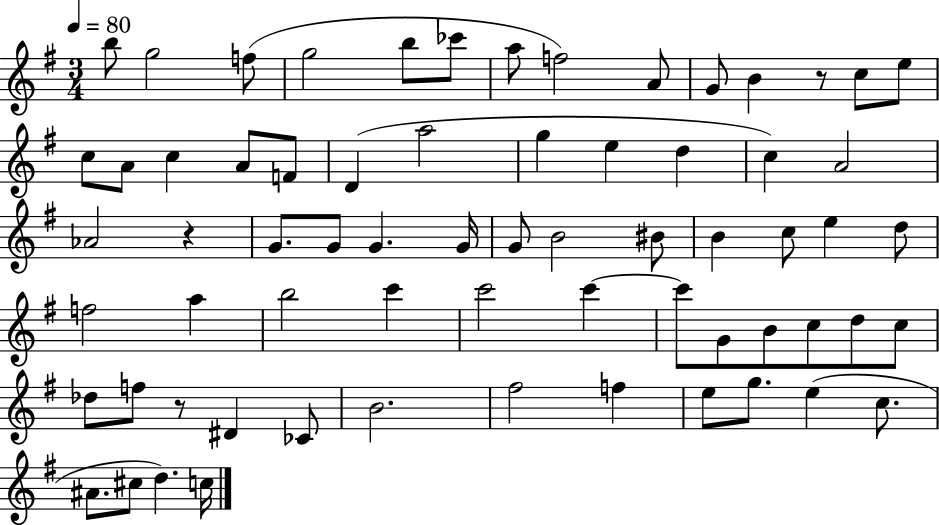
{
  \clef treble
  \numericTimeSignature
  \time 3/4
  \key g \major
  \tempo 4 = 80
  b''8 g''2 f''8( | g''2 b''8 ces'''8 | a''8 f''2) a'8 | g'8 b'4 r8 c''8 e''8 | \break c''8 a'8 c''4 a'8 f'8 | d'4( a''2 | g''4 e''4 d''4 | c''4) a'2 | \break aes'2 r4 | g'8. g'8 g'4. g'16 | g'8 b'2 bis'8 | b'4 c''8 e''4 d''8 | \break f''2 a''4 | b''2 c'''4 | c'''2 c'''4~ | c'''8 g'8 b'8 c''8 d''8 c''8 | \break des''8 f''8 r8 dis'4 ces'8 | b'2. | fis''2 f''4 | e''8 g''8. e''4( c''8. | \break ais'8. cis''8 d''4.) c''16 | \bar "|."
}